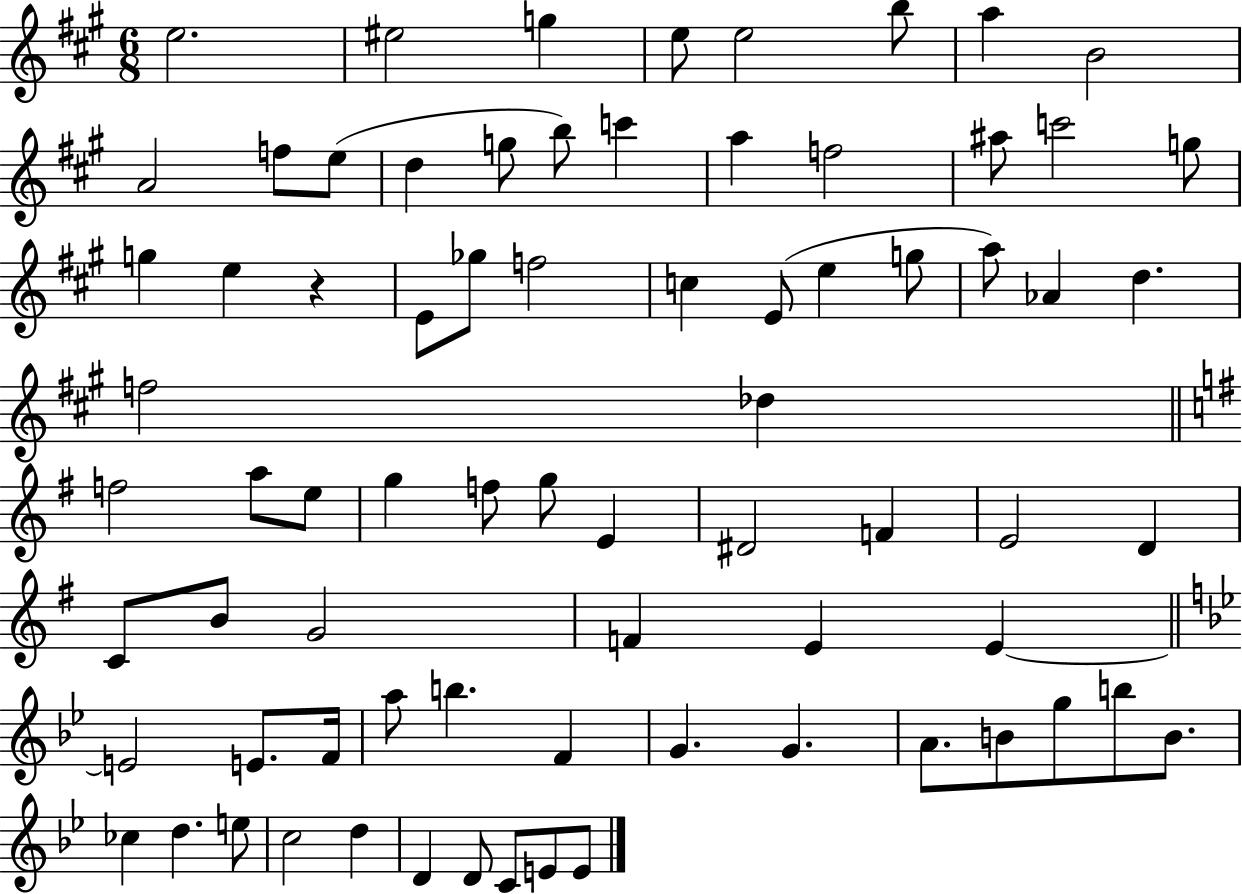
E5/h. E#5/h G5/q E5/e E5/h B5/e A5/q B4/h A4/h F5/e E5/e D5/q G5/e B5/e C6/q A5/q F5/h A#5/e C6/h G5/e G5/q E5/q R/q E4/e Gb5/e F5/h C5/q E4/e E5/q G5/e A5/e Ab4/q D5/q. F5/h Db5/q F5/h A5/e E5/e G5/q F5/e G5/e E4/q D#4/h F4/q E4/h D4/q C4/e B4/e G4/h F4/q E4/q E4/q E4/h E4/e. F4/s A5/e B5/q. F4/q G4/q. G4/q. A4/e. B4/e G5/e B5/e B4/e. Cb5/q D5/q. E5/e C5/h D5/q D4/q D4/e C4/e E4/e E4/e